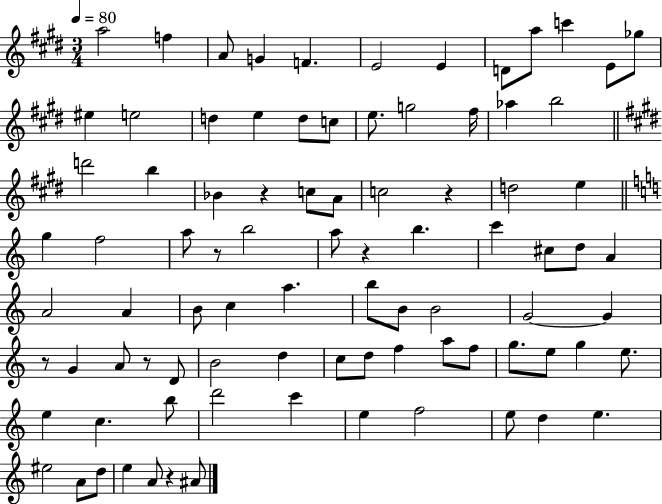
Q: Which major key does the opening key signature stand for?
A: E major